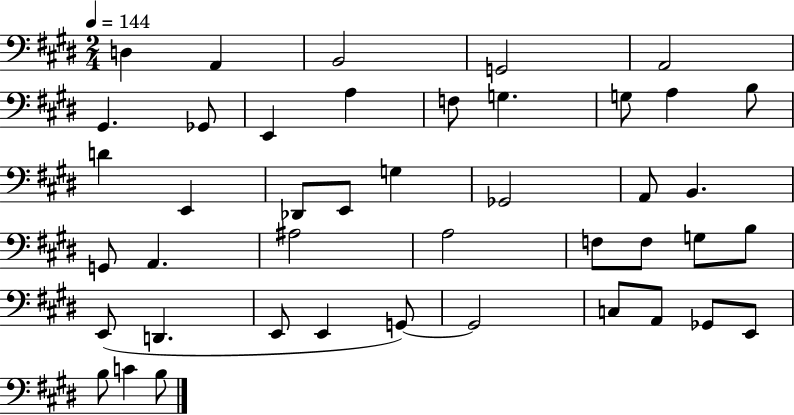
X:1
T:
M:2/4
L:1/8
Q:1/4=144
K:E clef=bass
=D,2 A,,2 | B,,4 | =G,,4 | A,,4 |
G,,3 _G,, | E,,2 A,2 | =F, =G,3 | =G, A,2 B, |
=D2 E,,2 | _D,, E,, =G,2 | _G,,4 | A,, B,,3 |
=G,, A,,3 | ^A,4 | A,4 | =F, =F, =G, B, |
(E,, =D,,3 | E,, E,,2 =G,,-) | =G,,4 | =C, A,, _G,, E,, |
B, =C2 B, |]